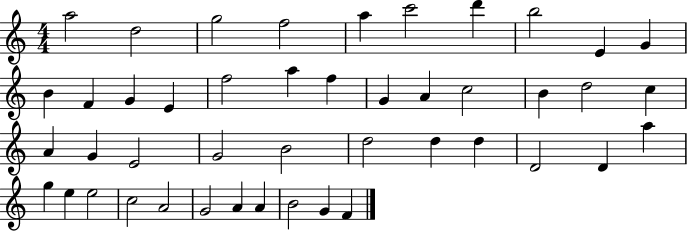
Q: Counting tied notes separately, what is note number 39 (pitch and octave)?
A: A4